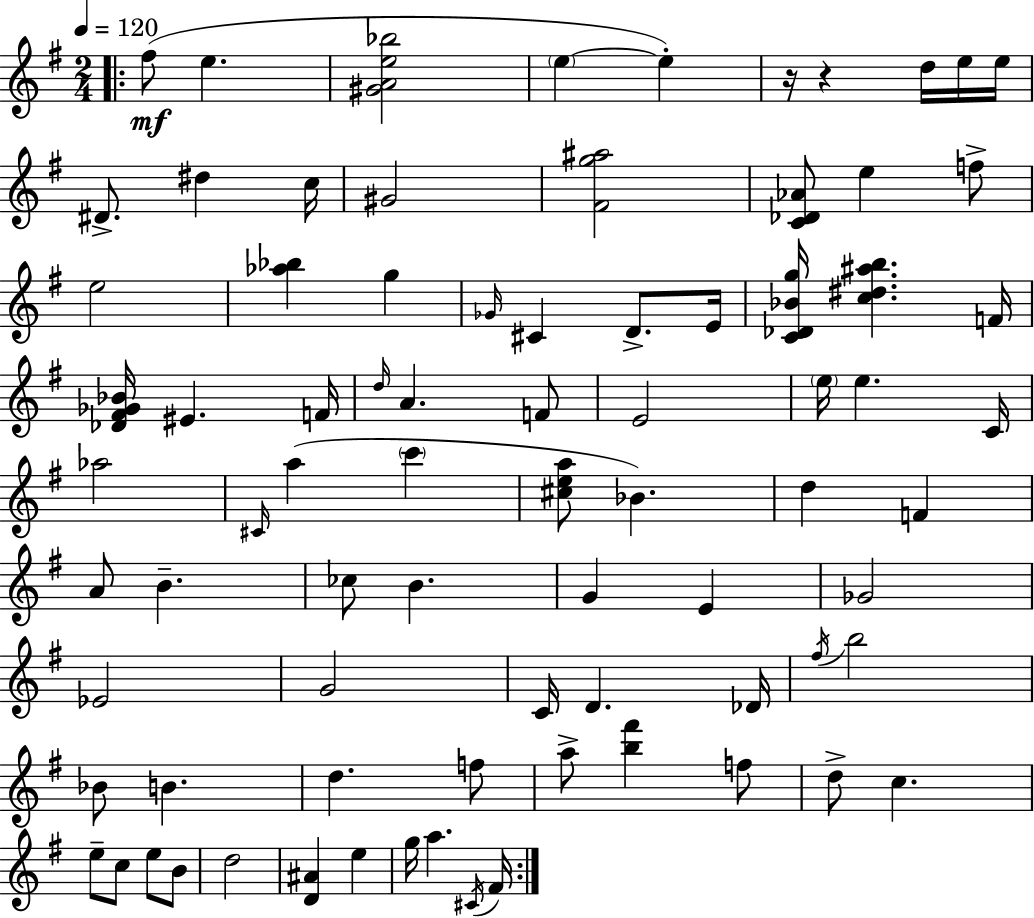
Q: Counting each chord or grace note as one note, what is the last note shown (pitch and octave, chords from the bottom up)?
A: F#4